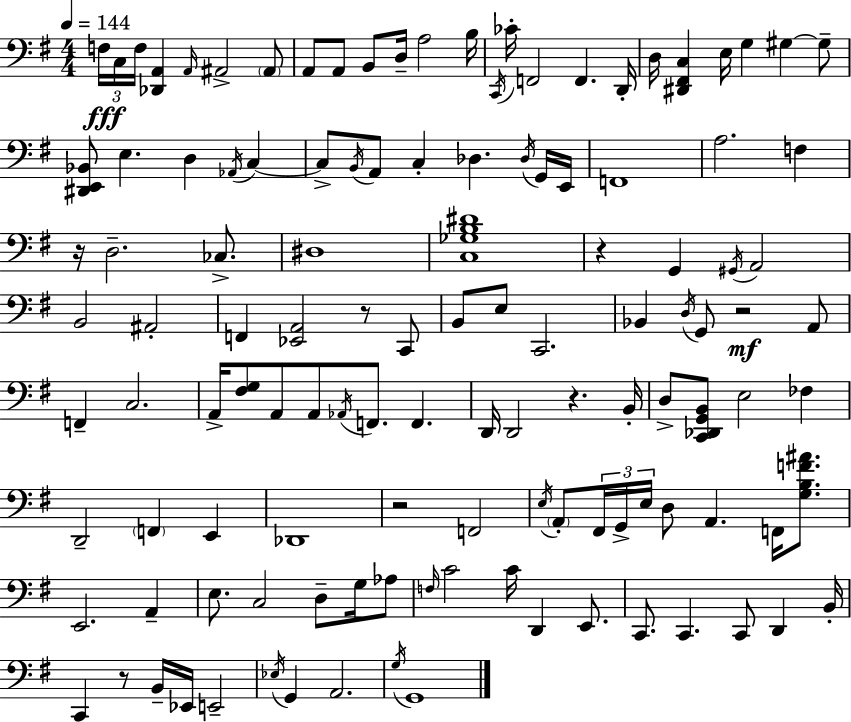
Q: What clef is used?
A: bass